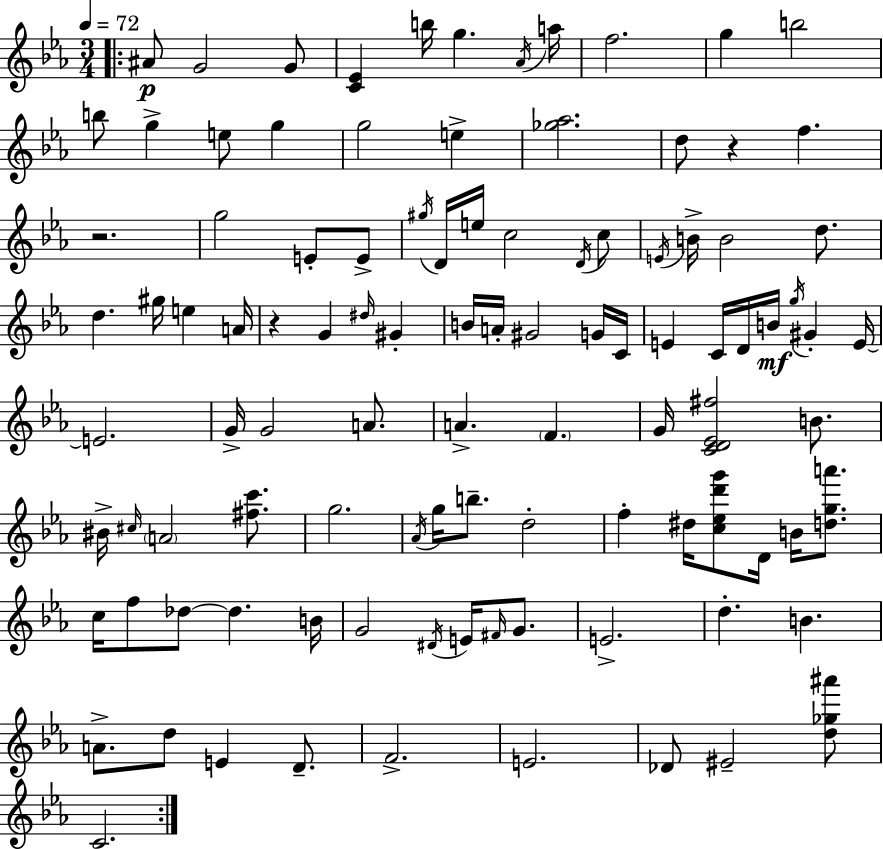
{
  \clef treble
  \numericTimeSignature
  \time 3/4
  \key c \minor
  \tempo 4 = 72
  \repeat volta 2 { \bar ".|:" ais'8\p g'2 g'8 | <c' ees'>4 b''16 g''4. \acciaccatura { aes'16 } a''16 | f''2. | g''4 b''2 | \break b''8 g''4-> e''8 g''4 | g''2 e''4-> | <ges'' aes''>2. | d''8 r4 f''4. | \break r2. | g''2 e'8-. e'8-> | \acciaccatura { gis''16 } d'16 e''16 c''2 \acciaccatura { d'16 } c''8 | \acciaccatura { e'16 } b'16-> b'2 d''8. | \break d''4. gis''16 e''4 a'16 | r4 g'4 \grace { dis''16 } gis'4-. | b'16 a'16-. gis'2 g'16 c'16 | e'4 c'16 d'16 b'16\mf \acciaccatura { g''16 } gis'4-. e'16~ | \break e'2. | g'16-> g'2 a'8. | a'4.-> \parenthesize f'4. | g'16 <c' d' ees' fis''>2 b'8. | \break bis'16-> \grace { cis''16 } \parenthesize a'2 <fis'' c'''>8. | g''2. | \acciaccatura { aes'16 } g''16 b''8.-- d''2-. | f''4-. dis''16 <c'' ees'' d''' g'''>8 d'16 b'16 <d'' g'' a'''>8. | \break c''16 f''8 des''8~ des''4. b'16 | g'2 \acciaccatura { dis'16 } e'16 \grace { fis'16 } g'8. | e'2.-> | d''4.-. b'4. | \break a'8.-> d''8 e'4 d'8.-- | f'2.-> | e'2. | des'8 eis'2-- <d'' ges'' ais'''>8 | \break c'2. | }
}